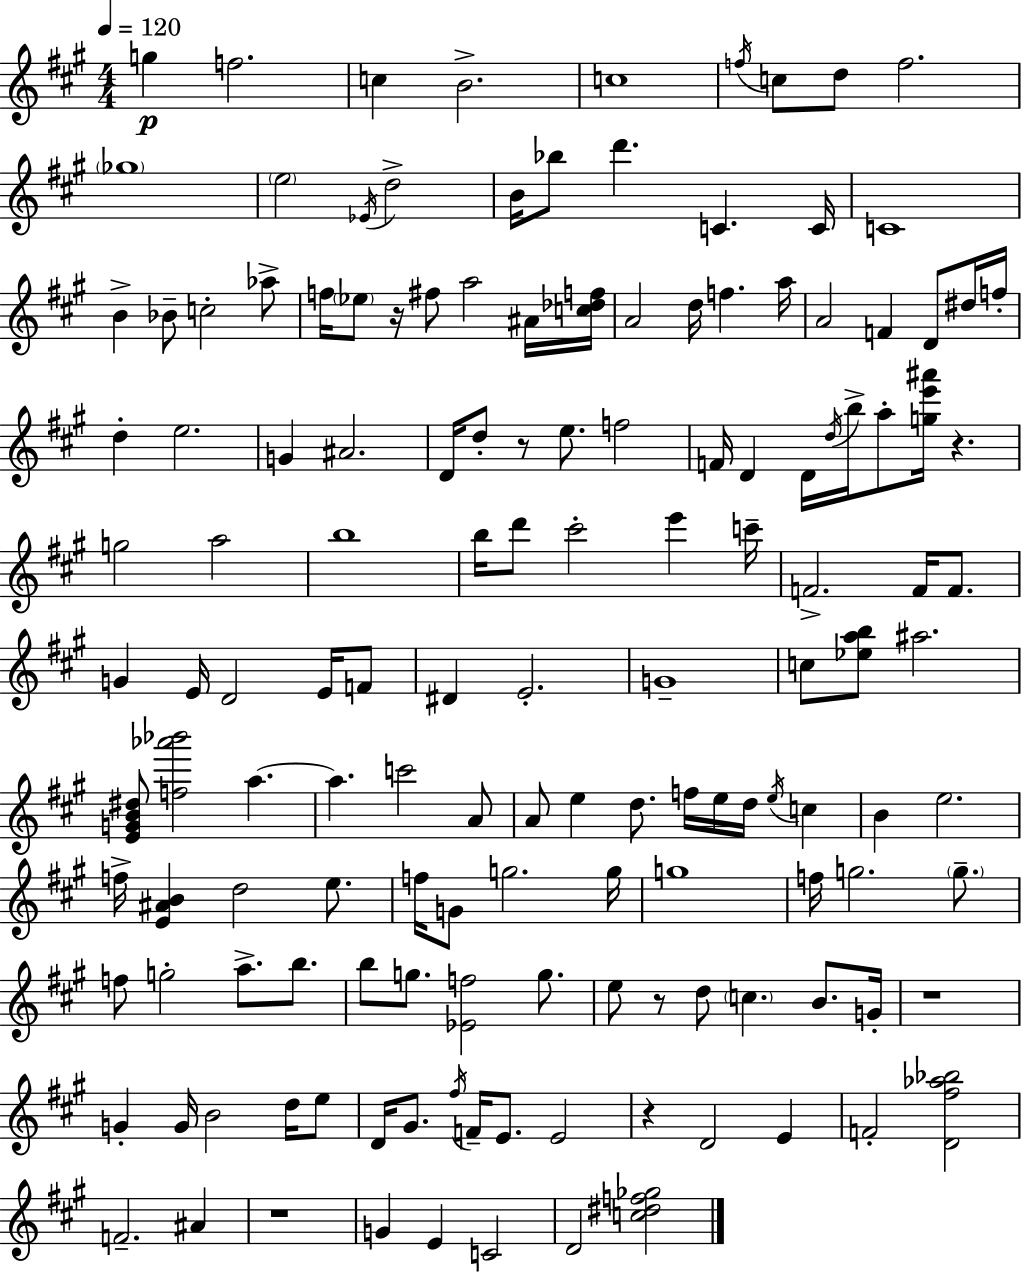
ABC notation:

X:1
T:
M:4/4
L:1/8
Q:1/4=120
K:A
!p!=g2 =f6 | =c2 !accent!B6 | =c8 | {/=f/2} =c d =f6 |
_g8 | e4 {/_E/2} !accent!d4 | B/2 _b d'3 =C3 =C/2 | =C8 |
!accent!B2 !tenuto!_B .=c4 !accent!_a | =f/2 _e z/2 ^f a4 ^A/2 [=c_d=f]/2 | A4 d/2 =f3 a/2 | A4 =F2 D ^d/2 .=f/2 |
.d2 e6 | =G2 ^A6 | D/2 .d z e3/2 =f4 | =F/2 D2 D/2 {/d/2} !accent!b/2 .a [=ge'^a']/2 z3 |
=g4 a4 | b8 | b/2 d' .c'4 e'2 !tenuto!=c'/2 | !accent!=F6 =F/2 =F3/2 |
=G2 E/2 D4 E/2 =F | ^D2 .E6 | !tenuto!=G8 | =c [_eab] ^a6 |
[E=GB^d] [=f_a'_b']4 =a3- | a3 =c'4 A | A e2 d3/2 =f/2 e/2 d/2 {/e/2} =c2 | B2 e6 |
!accent!=f/2 [E^AB]2 d4 e3/2 | =f/2 =G =g6 =g/2 | =g8 | =f/2 =g6 !tenuto!=g3/2 |
=f .=g4 !accent!a3/2 b3/2 | b =g3/2 [_E=f]4 =g3/2 | e z d =c3 B3/2 .=G/2 | z8 |
.=G2 =G/2 B4 d/2 e | D/2 G3/2 {/f/2} !tenuto!=F/2 E3/2 E4 | z2 D4 E2 | .=F4 [D^f_a_b]4 |
!tenuto!=F6 ^A2 | z8 | =G2 E2 =C4 | D4 [=c^d=f_g]4 |]